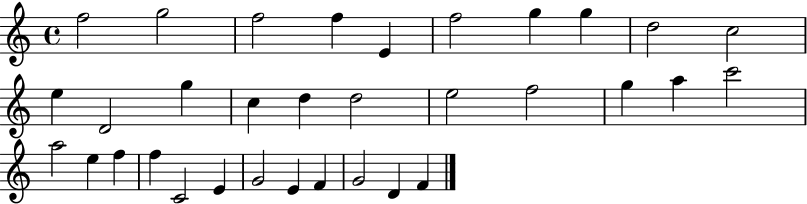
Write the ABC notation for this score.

X:1
T:
M:C
L:1/8
K:C
f4 g4 | f4 f2 E2 | f4 g2 g2 | d4 c4 |
e2 D4 g2 | c2 d2 d4 | e4 f4 | g2 a2 c'4 |
a4 e2 f2 | f2 C4 E2 | G4 E2 F2 | G4 D2 F2 |]